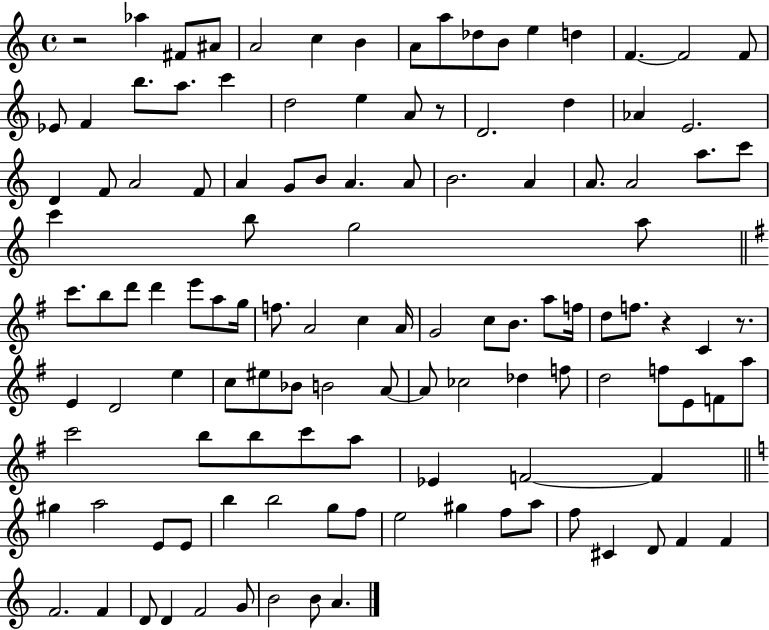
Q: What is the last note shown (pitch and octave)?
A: A4